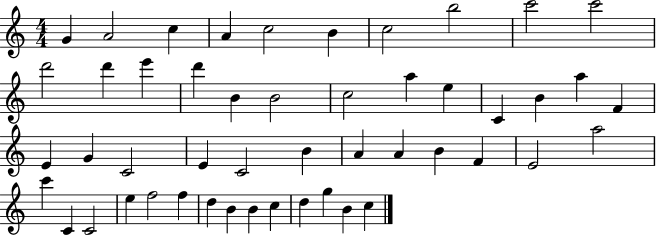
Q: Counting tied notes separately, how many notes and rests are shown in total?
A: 49